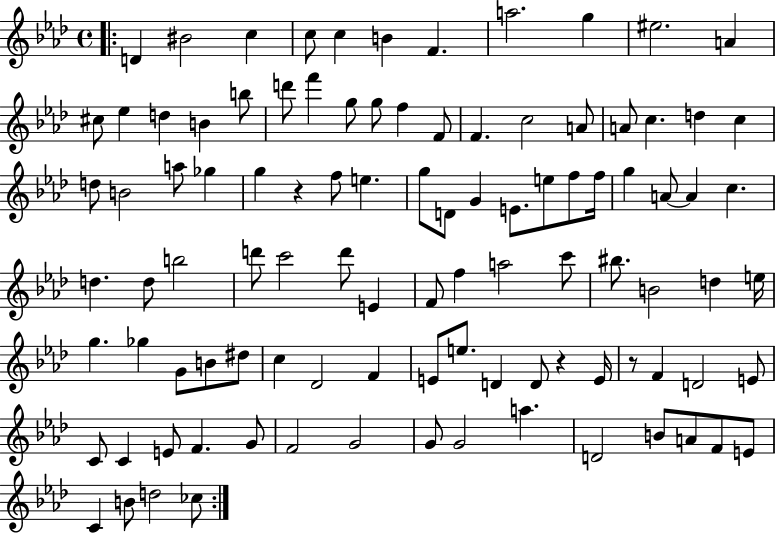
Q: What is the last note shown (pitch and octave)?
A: Cb5